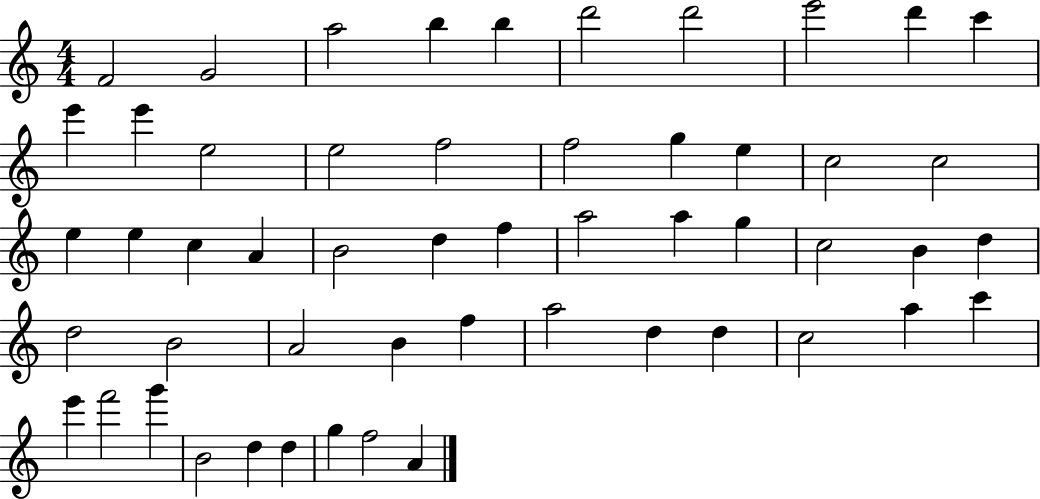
{
  \clef treble
  \numericTimeSignature
  \time 4/4
  \key c \major
  f'2 g'2 | a''2 b''4 b''4 | d'''2 d'''2 | e'''2 d'''4 c'''4 | \break e'''4 e'''4 e''2 | e''2 f''2 | f''2 g''4 e''4 | c''2 c''2 | \break e''4 e''4 c''4 a'4 | b'2 d''4 f''4 | a''2 a''4 g''4 | c''2 b'4 d''4 | \break d''2 b'2 | a'2 b'4 f''4 | a''2 d''4 d''4 | c''2 a''4 c'''4 | \break e'''4 f'''2 g'''4 | b'2 d''4 d''4 | g''4 f''2 a'4 | \bar "|."
}